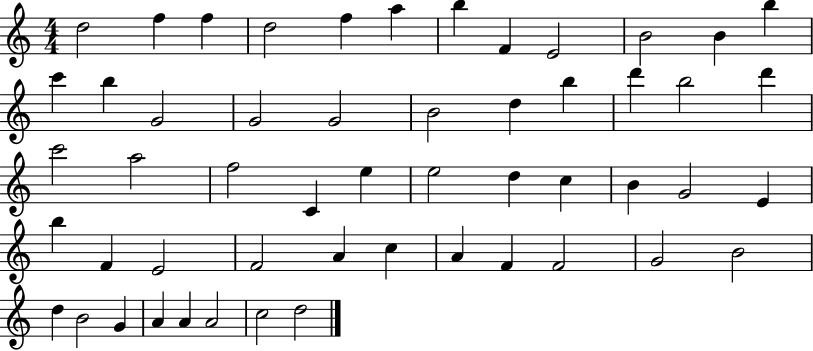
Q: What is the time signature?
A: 4/4